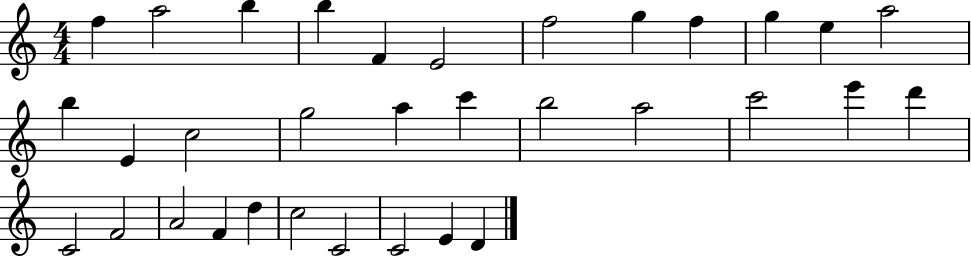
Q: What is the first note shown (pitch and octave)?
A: F5